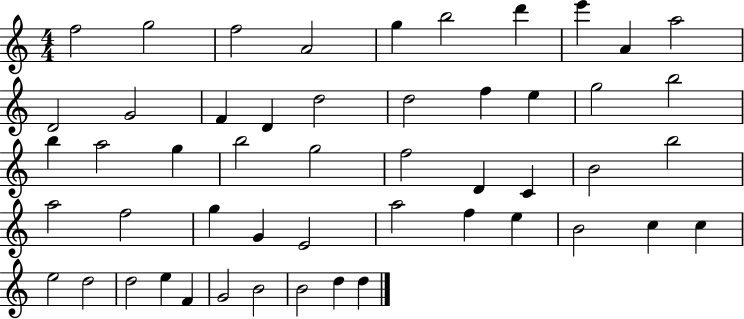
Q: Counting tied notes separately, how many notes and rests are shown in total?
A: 51